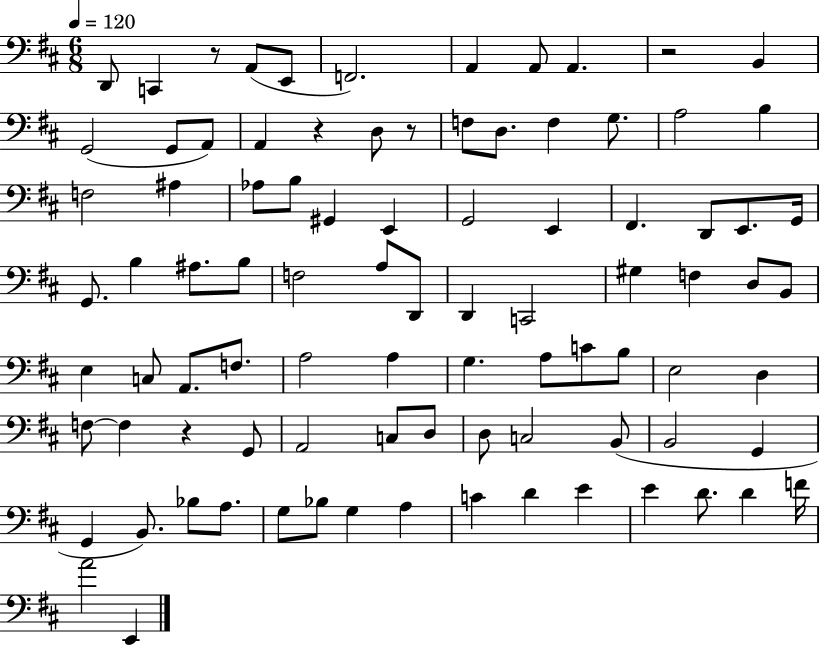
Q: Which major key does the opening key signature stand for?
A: D major